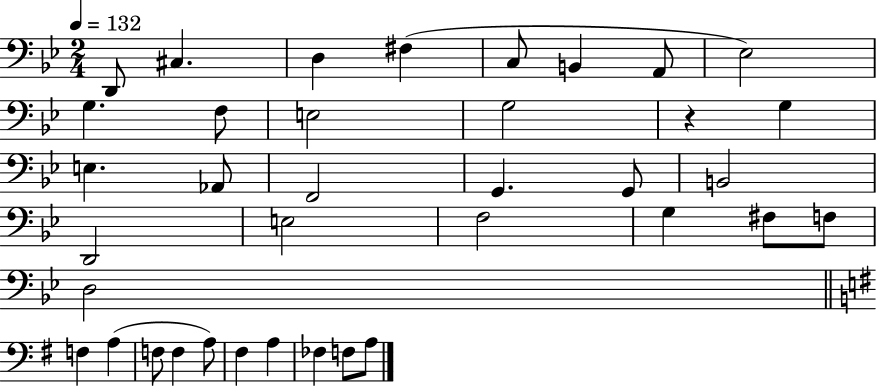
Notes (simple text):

D2/e C#3/q. D3/q F#3/q C3/e B2/q A2/e Eb3/h G3/q. F3/e E3/h G3/h R/q G3/q E3/q. Ab2/e F2/h G2/q. G2/e B2/h D2/h E3/h F3/h G3/q F#3/e F3/e D3/h F3/q A3/q F3/e F3/q A3/e F#3/q A3/q Fb3/q F3/e A3/e